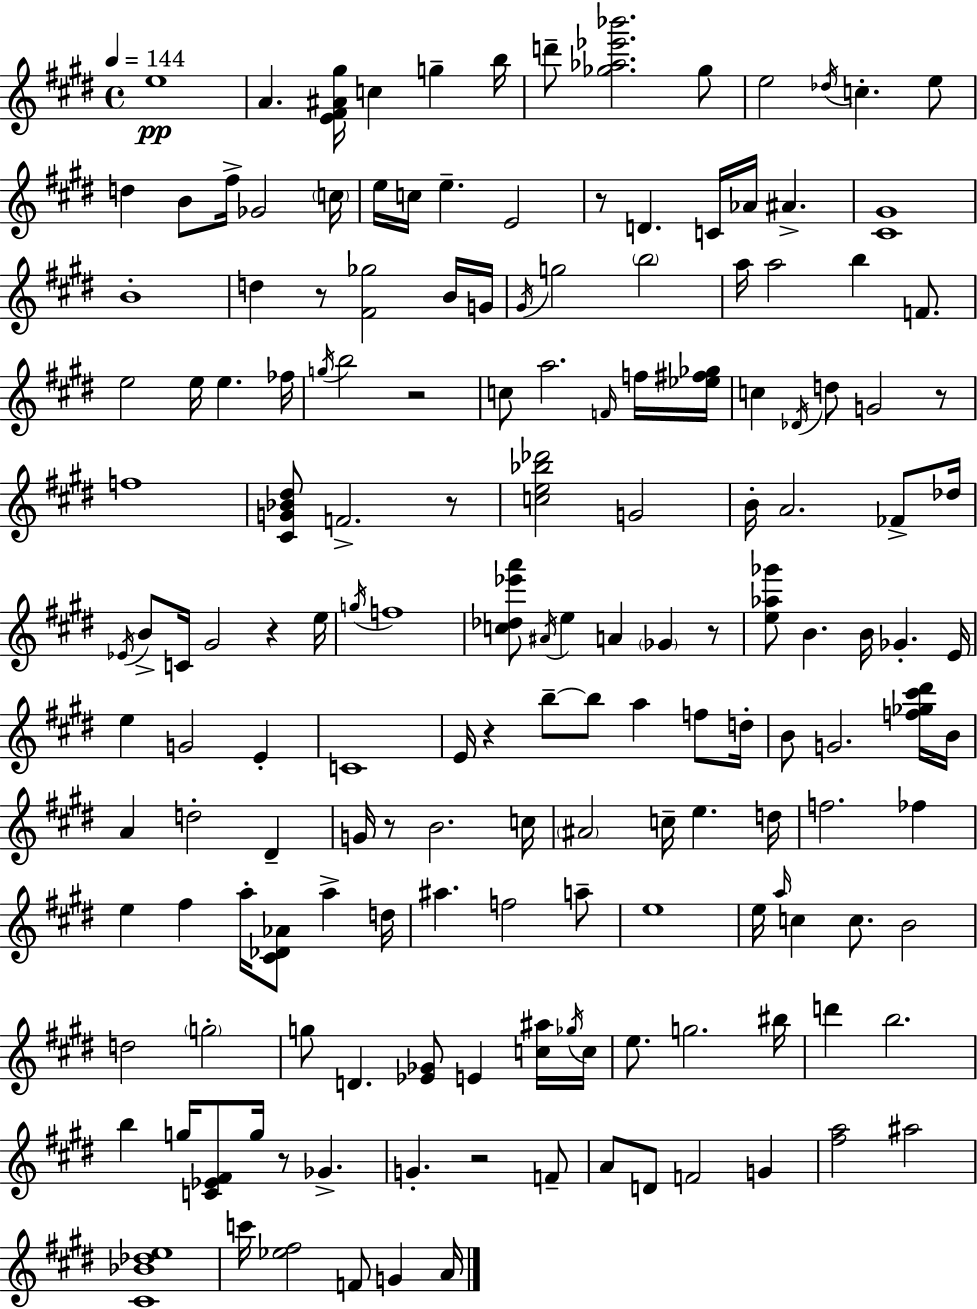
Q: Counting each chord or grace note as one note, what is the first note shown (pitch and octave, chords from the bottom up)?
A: E5